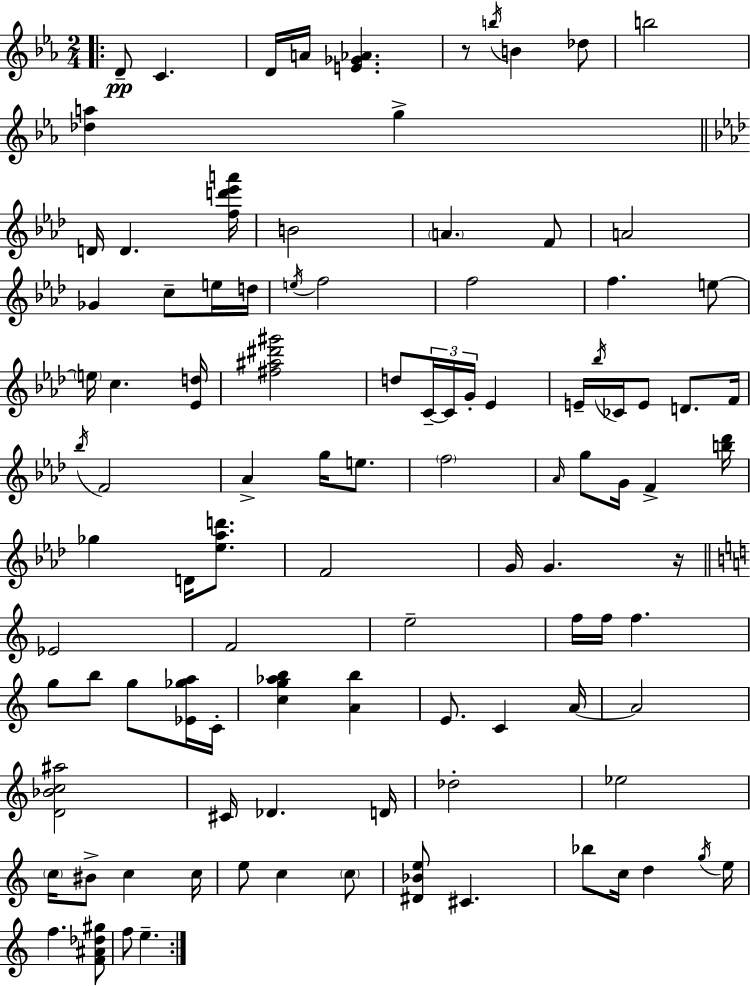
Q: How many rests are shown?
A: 2